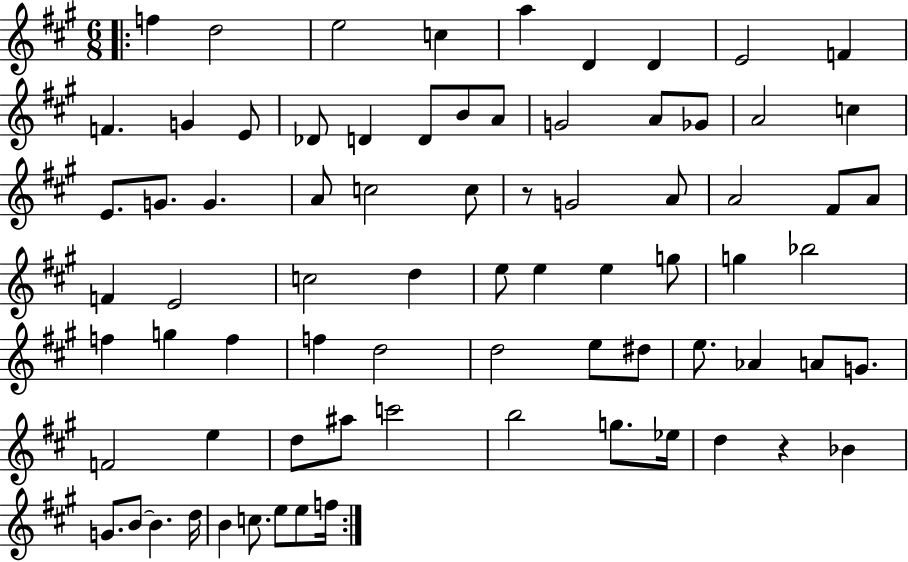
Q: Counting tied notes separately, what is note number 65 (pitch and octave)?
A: Bb4